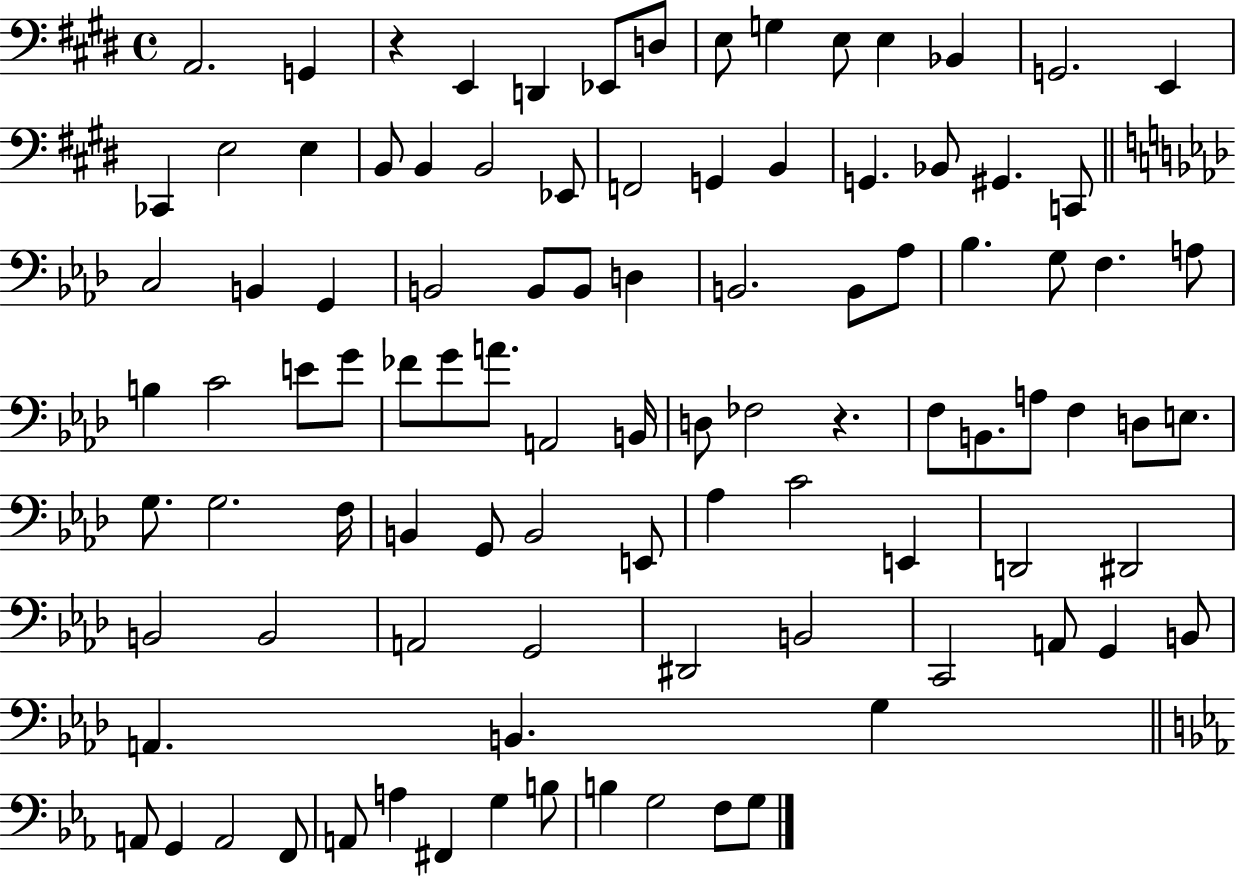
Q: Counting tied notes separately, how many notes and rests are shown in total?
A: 98